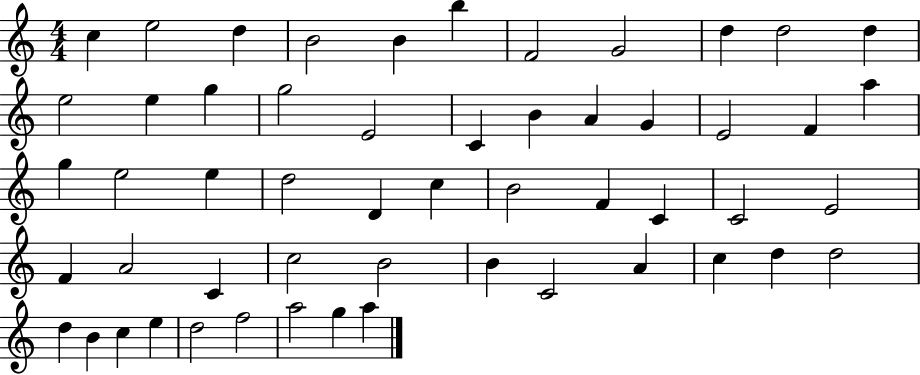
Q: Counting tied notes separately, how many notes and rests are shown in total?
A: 54